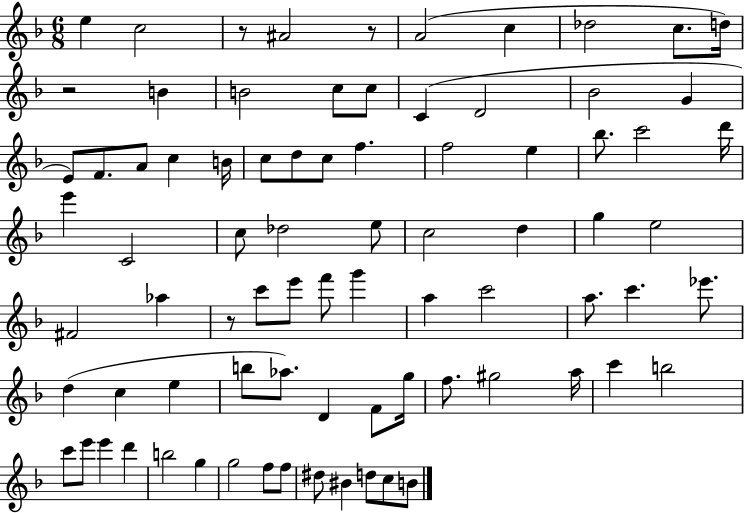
X:1
T:
M:6/8
L:1/8
K:F
e2 c4 | z ^A4 z | (A4 c2 | _d4 c3/2 =d/2) |
z4 =B2 | =B4 c c | (C2 D4 | B4 G2 |
E) F3/2 A c2 =B/2 | c d c f3 | f4 e2 | b3/2 c'4 d'/2 |
e'2 C4 | c _d4 e | c4 d2 | g2 e4 |
^F4 _a2 | z c' e' f' g'2 | a2 c'4 | a3/2 c'3 _e'3/2 |
(d2 c2 e2 | =b _a3/2) D2 F g/2 | f3/2 ^g4 a/2 | c'2 =b4 |
c' e' e'2 d'2 | =b4 g2 | g4 f f | ^d ^B2 =d c =B |]